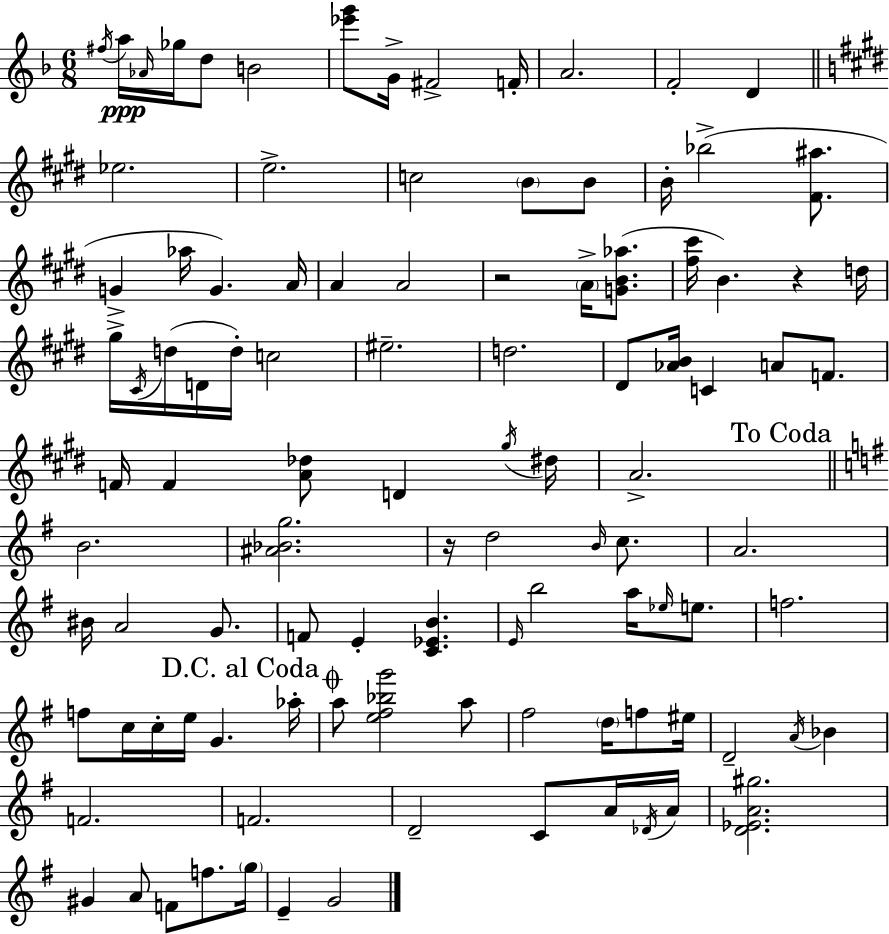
{F#5/s} A5/s {Ab4/s} Gb5/s D5/e B4/h [Eb6,G6]/e G4/s F#4/h F4/s A4/h. F4/h D4/q Eb5/h. E5/h. C5/h B4/e B4/e B4/s Bb5/h [F#4,A#5]/e. G4/q Ab5/s G4/q. A4/s A4/q A4/h R/h A4/s [G4,B4,Ab5]/e. [F#5,C#6]/s B4/q. R/q D5/s G#5/s {C#4/s} D5/s D4/s D5/s C5/h E#5/h. D5/h. D#4/e [Ab4,B4]/s C4/q A4/e F4/e. F4/s F4/q [A4,Db5]/e D4/q {G#5/s} D#5/s A4/h. B4/h. [A#4,Bb4,G5]/h. R/s D5/h {B4/s} C5/e. A4/h. B#4/s A4/h G4/e. F4/e E4/q [C4,Eb4,B4]/q. {E4/s} B5/h A5/s {Eb5/s} E5/e. F5/h. F5/e C5/s C5/s E5/s G4/q. Ab5/s A5/e [E5,F#5,Bb5,G6]/h A5/e F#5/h D5/s F5/e E#5/s D4/h {A4/s} Bb4/q F4/h. F4/h. D4/h C4/e A4/s {Db4/s} A4/s [D4,Eb4,A4,G#5]/h. G#4/q A4/e F4/e F5/e. G5/s E4/q G4/h